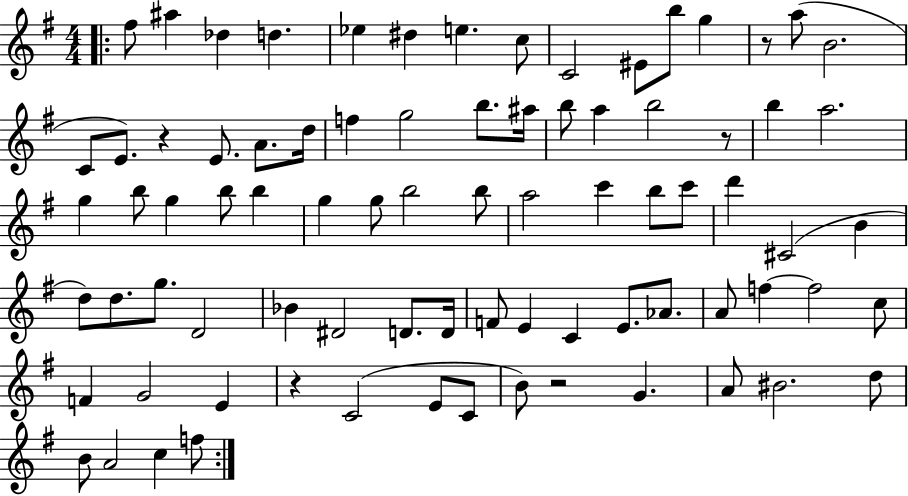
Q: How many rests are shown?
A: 5